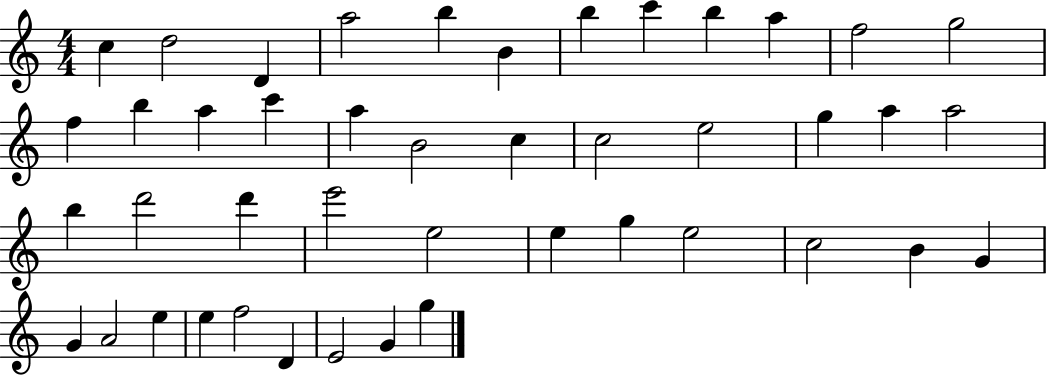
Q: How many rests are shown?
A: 0